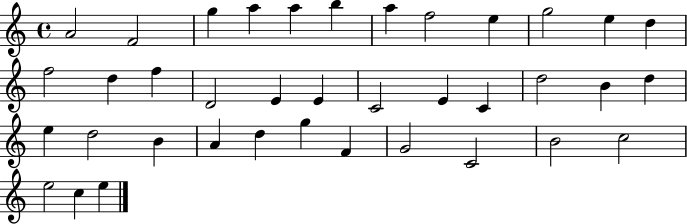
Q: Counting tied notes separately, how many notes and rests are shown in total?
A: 38